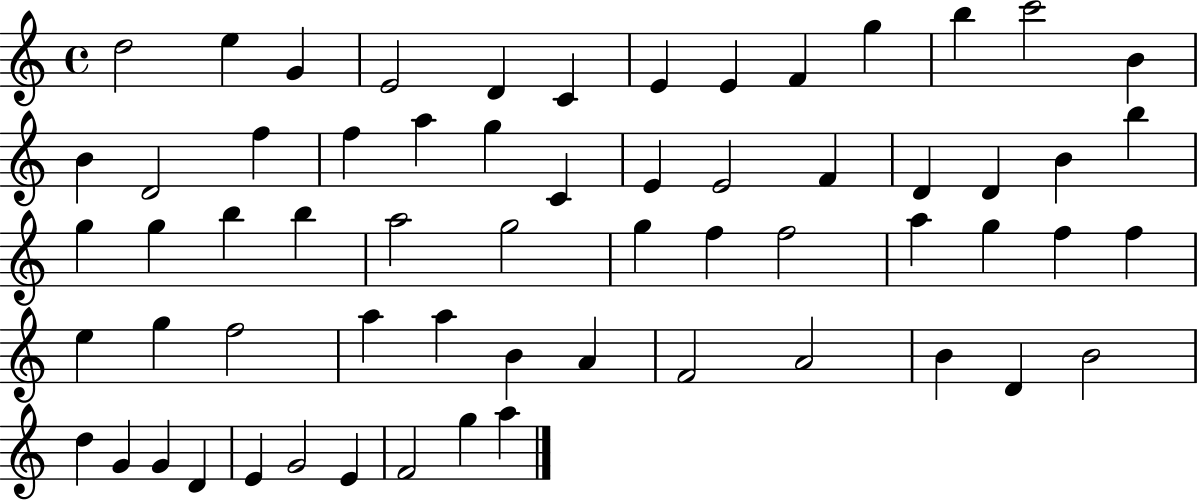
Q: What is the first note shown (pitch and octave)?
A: D5